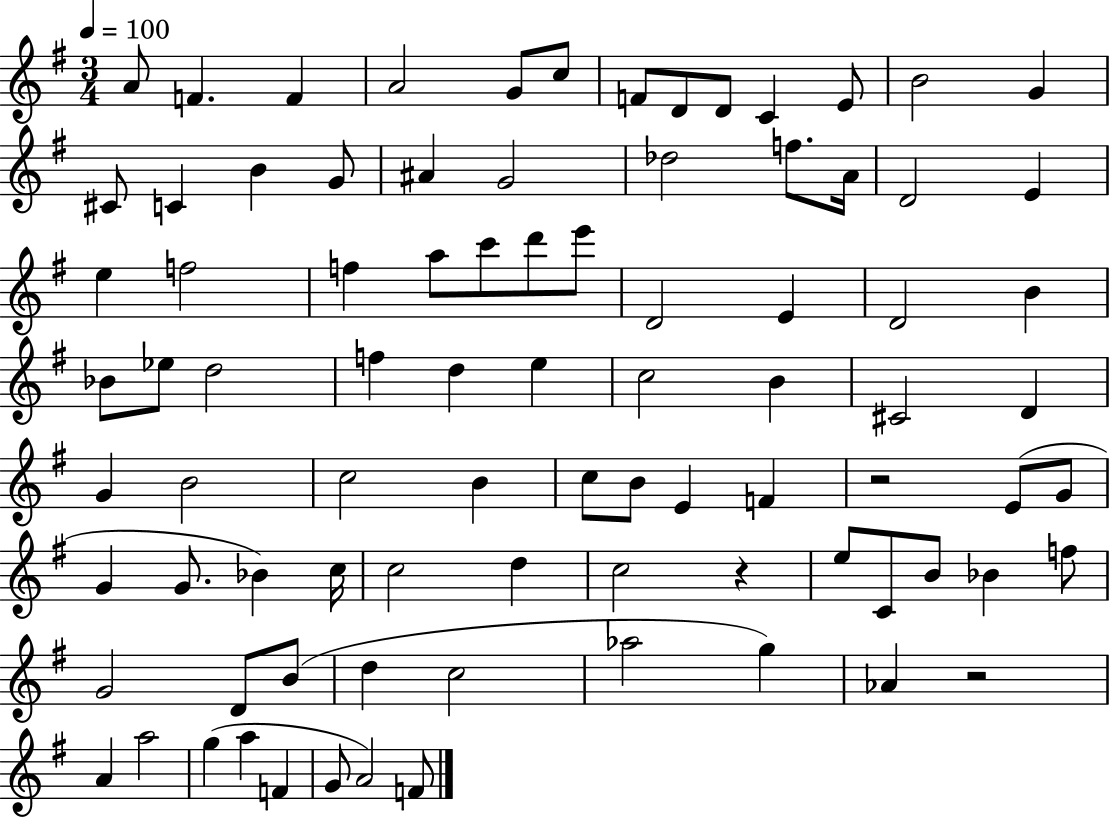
X:1
T:
M:3/4
L:1/8
Q:1/4=100
K:G
A =F3 =F2 | A4 G c | =F D D C2 E | B4 G2 |
^C =C2 B2 G | ^A2 G4 | _d4 =f3/2 A/2 | D4 E2 |
e2 =f4 | =f2 a c' d' e' | D4 E2 | D4 B2 |
_B _e d4 | =f2 d2 e2 | c4 B2 | ^C4 D2 |
G2 B4 | c4 B2 | c B E2 =F2 | z4 (E G |
G2 G3/2 _B2) c/2 | c4 d2 | c4 z2 | e C B _B2 =f |
G4 D (B | d2 c4 | _a4 g2) | _A2 z4 |
A2 a4 | (g2 a2 =F2 | G A4) =F |]